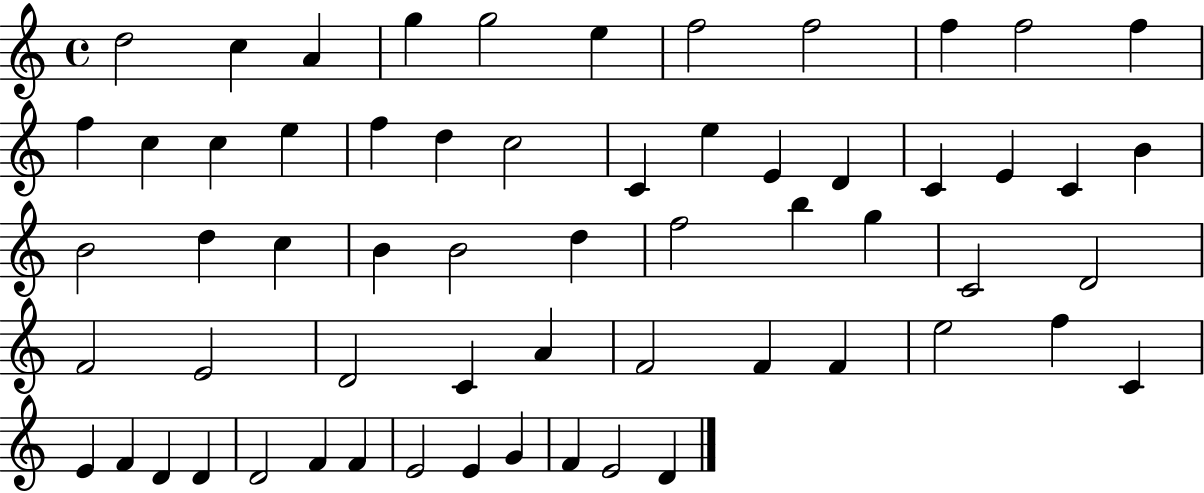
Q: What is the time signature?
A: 4/4